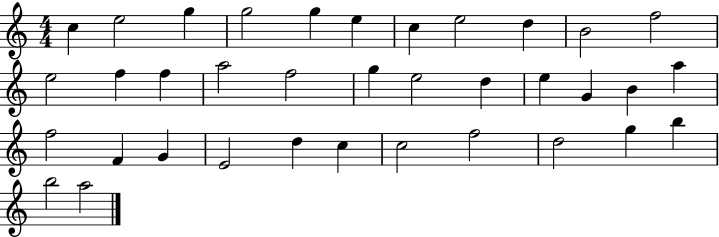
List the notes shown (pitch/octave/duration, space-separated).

C5/q E5/h G5/q G5/h G5/q E5/q C5/q E5/h D5/q B4/h F5/h E5/h F5/q F5/q A5/h F5/h G5/q E5/h D5/q E5/q G4/q B4/q A5/q F5/h F4/q G4/q E4/h D5/q C5/q C5/h F5/h D5/h G5/q B5/q B5/h A5/h